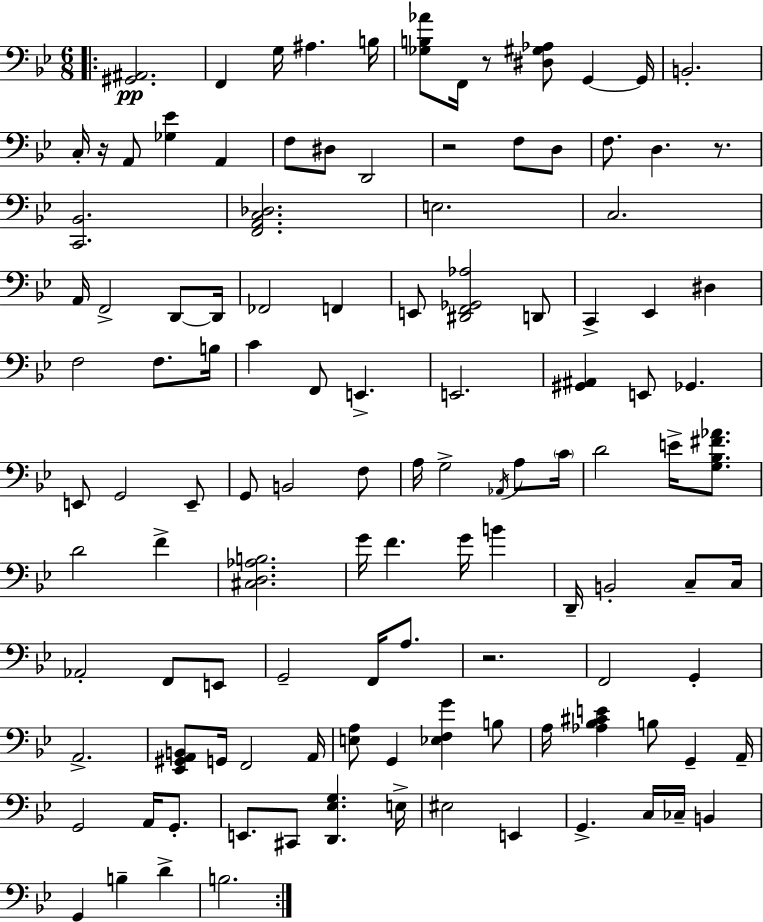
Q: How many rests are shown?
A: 5